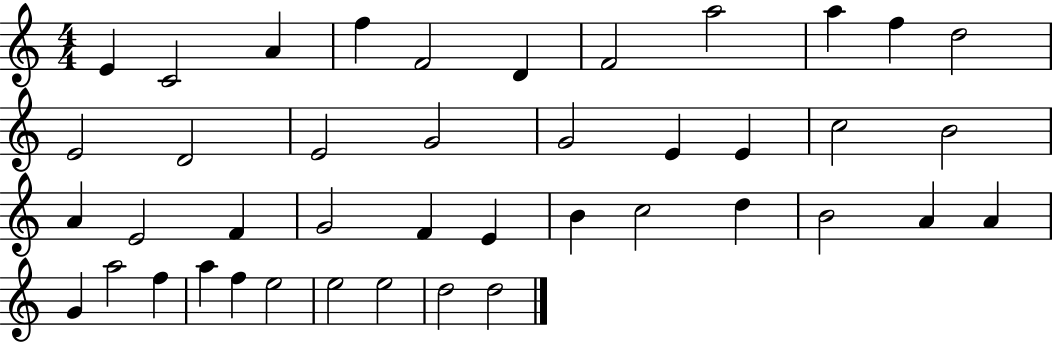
{
  \clef treble
  \numericTimeSignature
  \time 4/4
  \key c \major
  e'4 c'2 a'4 | f''4 f'2 d'4 | f'2 a''2 | a''4 f''4 d''2 | \break e'2 d'2 | e'2 g'2 | g'2 e'4 e'4 | c''2 b'2 | \break a'4 e'2 f'4 | g'2 f'4 e'4 | b'4 c''2 d''4 | b'2 a'4 a'4 | \break g'4 a''2 f''4 | a''4 f''4 e''2 | e''2 e''2 | d''2 d''2 | \break \bar "|."
}